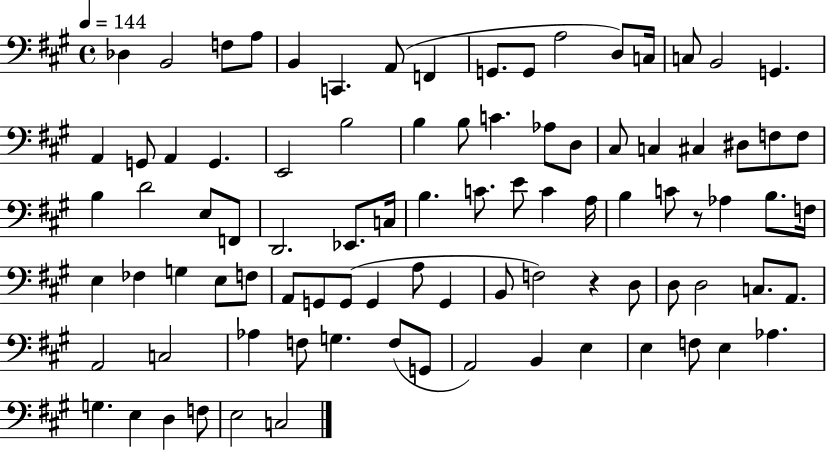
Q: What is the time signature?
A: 4/4